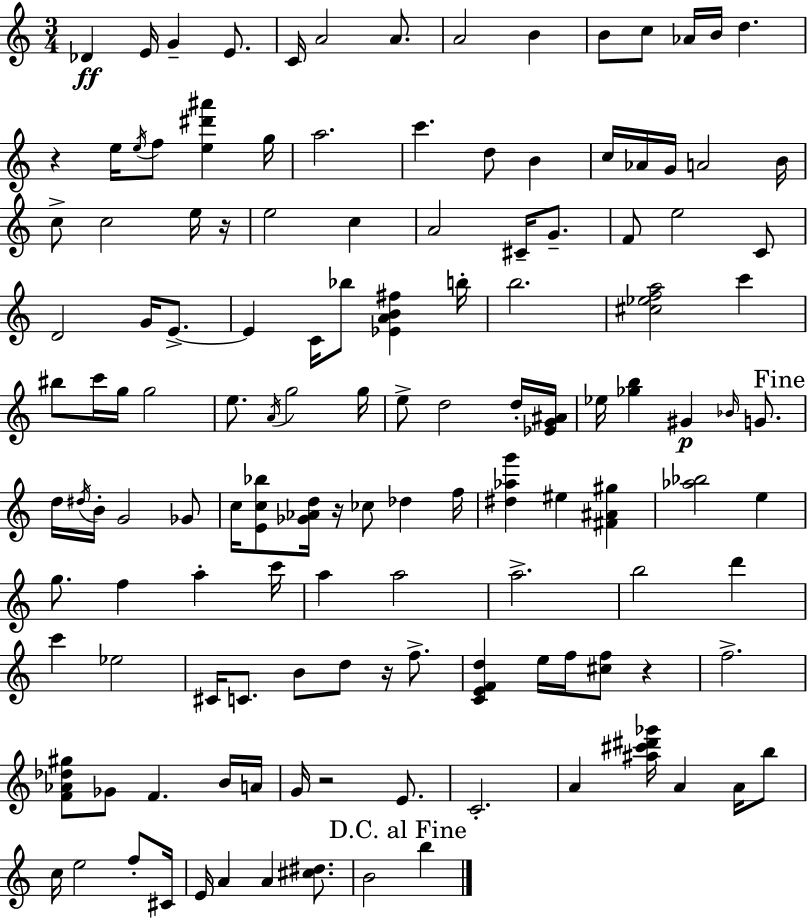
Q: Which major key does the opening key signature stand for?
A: C major